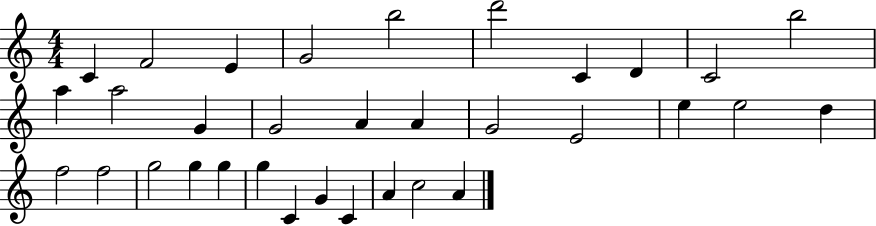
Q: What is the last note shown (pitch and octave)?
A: A4